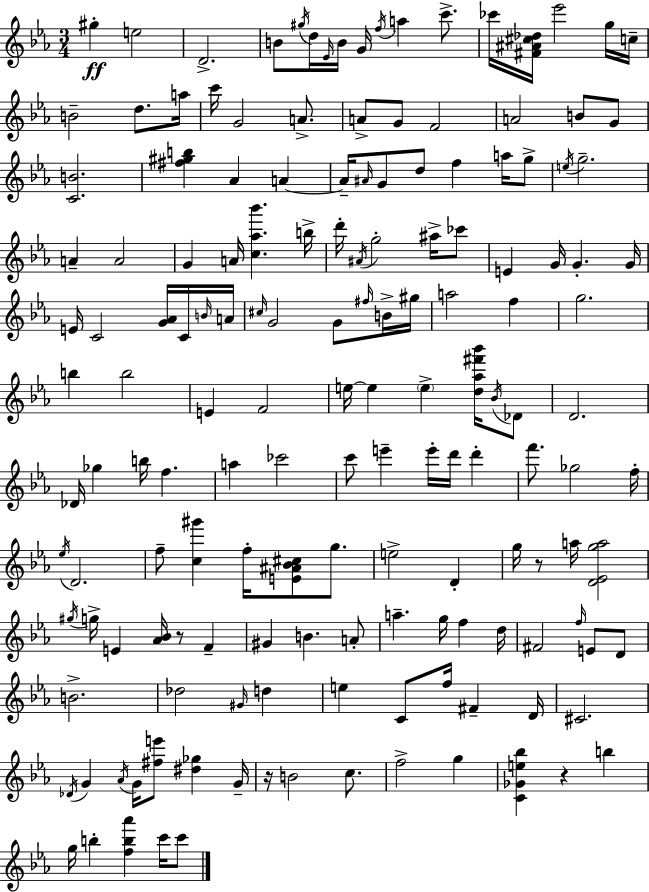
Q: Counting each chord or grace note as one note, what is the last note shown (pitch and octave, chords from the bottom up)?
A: C6